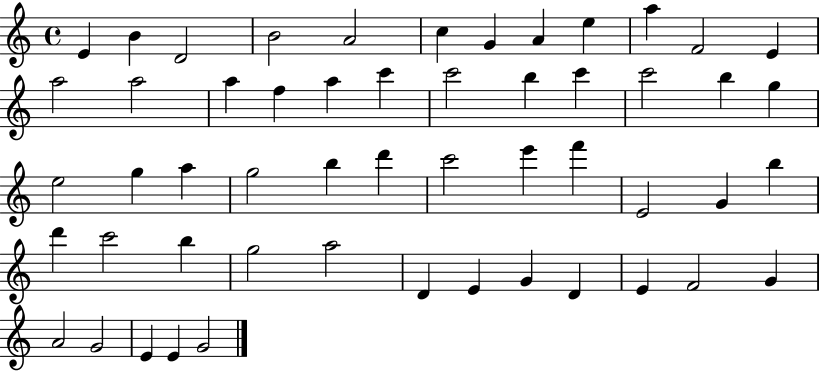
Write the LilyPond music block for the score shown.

{
  \clef treble
  \time 4/4
  \defaultTimeSignature
  \key c \major
  e'4 b'4 d'2 | b'2 a'2 | c''4 g'4 a'4 e''4 | a''4 f'2 e'4 | \break a''2 a''2 | a''4 f''4 a''4 c'''4 | c'''2 b''4 c'''4 | c'''2 b''4 g''4 | \break e''2 g''4 a''4 | g''2 b''4 d'''4 | c'''2 e'''4 f'''4 | e'2 g'4 b''4 | \break d'''4 c'''2 b''4 | g''2 a''2 | d'4 e'4 g'4 d'4 | e'4 f'2 g'4 | \break a'2 g'2 | e'4 e'4 g'2 | \bar "|."
}